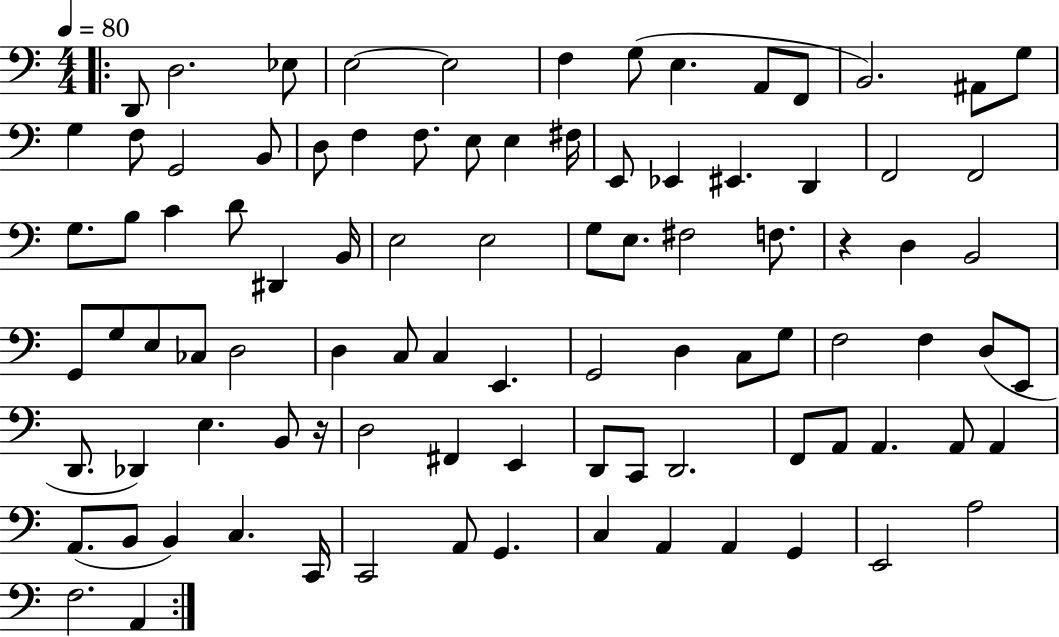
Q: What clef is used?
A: bass